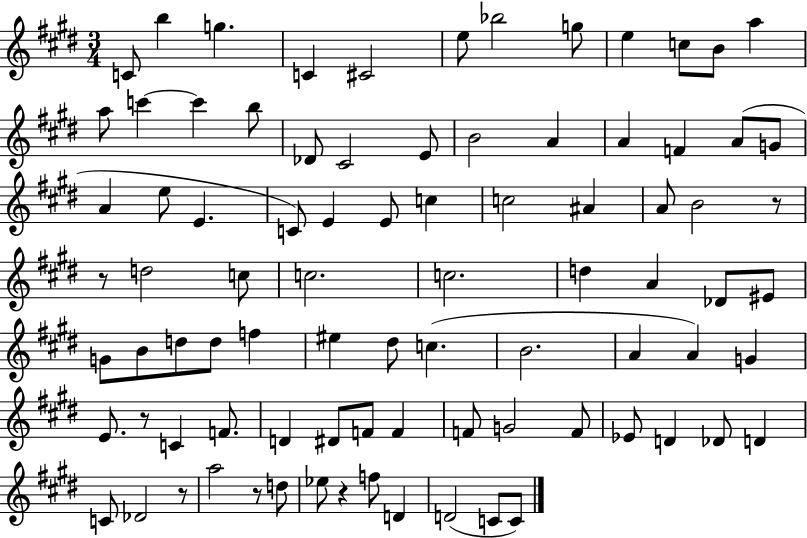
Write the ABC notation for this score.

X:1
T:
M:3/4
L:1/8
K:E
=C b2 =g3 | =C2 ^C4 | e _b4 =g | e2 =c B a2 |
a =c'2- =c'2 b | _D C4 E | B4 A2 | A2 =F2 (A =G |
A2 e E3 | =C) E2 E =c2 | =c4 ^A2 | A B4 z |
z =d4 =c | =c6 | =c6 | =d2 A2 _D ^E |
=G B =d =d =f2 | ^e2 d (=c3 | B6 | A2 A2) =G2 |
E3/2 z =C2 =F3/2 | =D2 ^D =F =F2 | =F =G4 =F | _E =D2 _D =D2 |
=C _D4 z | a4 z =d | _e z2 =f =D2 | (=D4 =C =C) |]